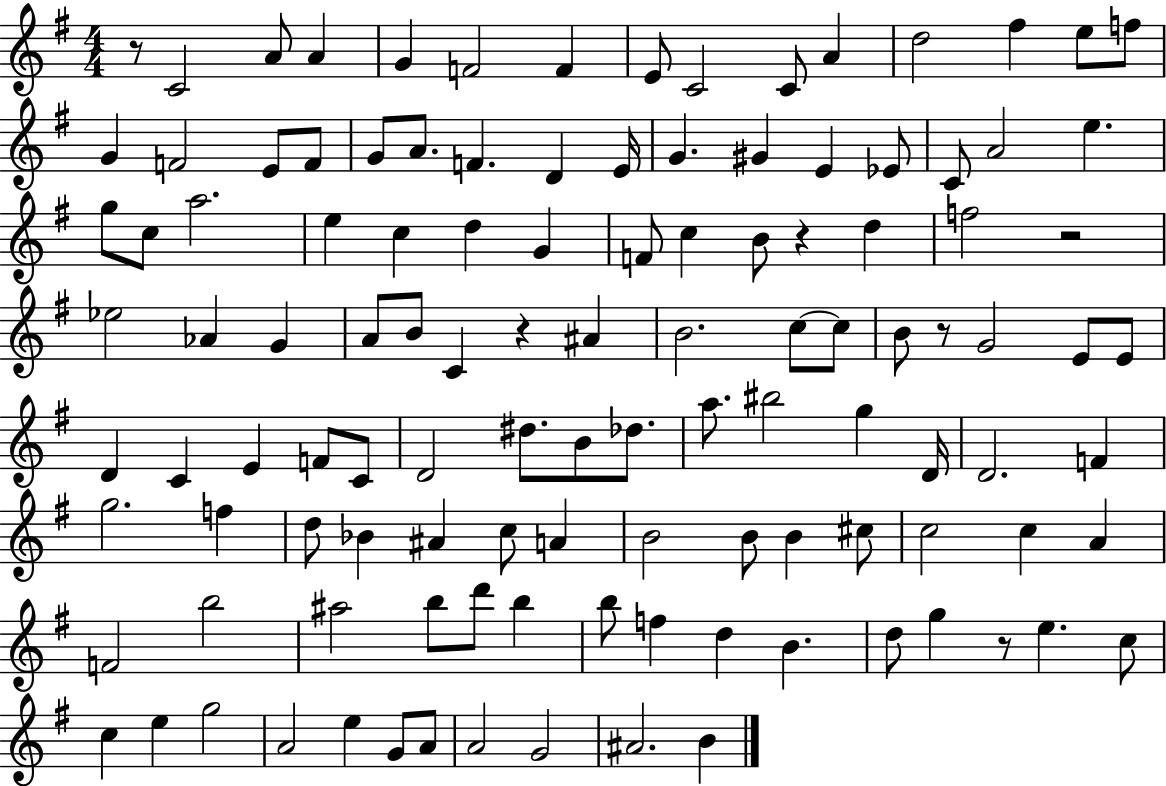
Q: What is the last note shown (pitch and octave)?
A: B4